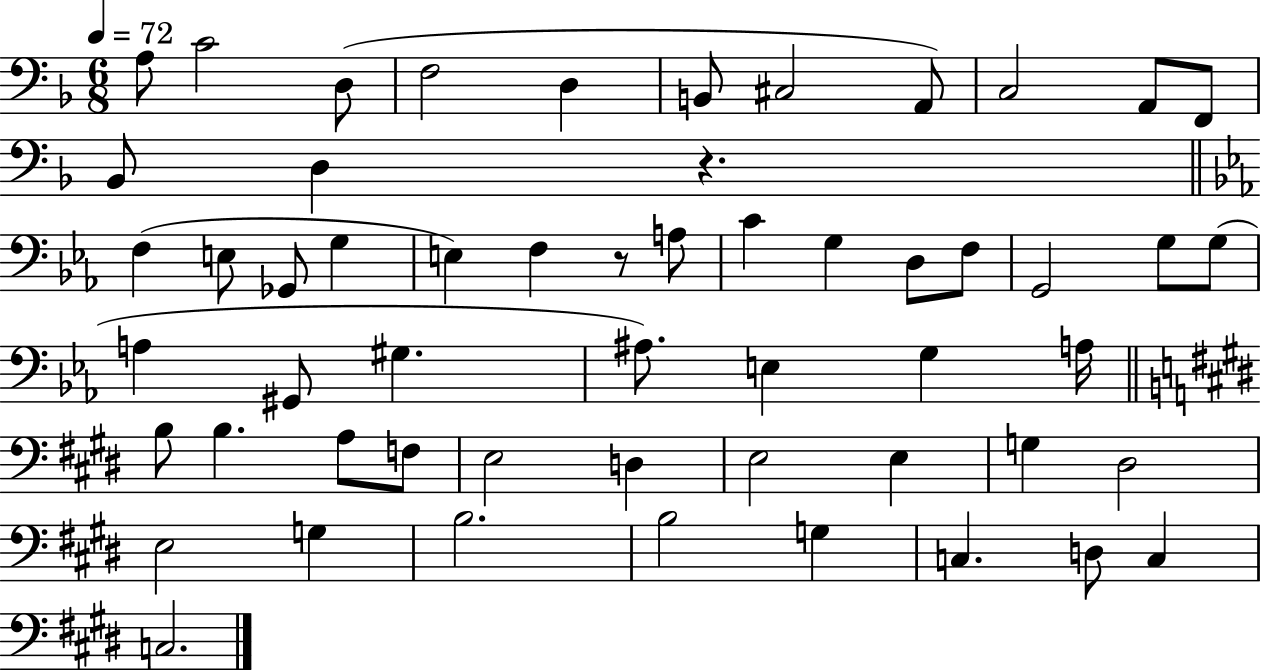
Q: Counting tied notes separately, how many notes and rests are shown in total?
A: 55